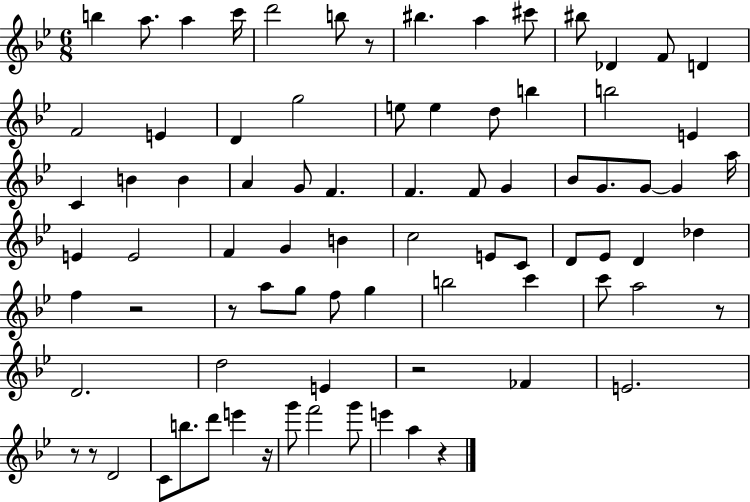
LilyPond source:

{
  \clef treble
  \numericTimeSignature
  \time 6/8
  \key bes \major
  b''4 a''8. a''4 c'''16 | d'''2 b''8 r8 | bis''4. a''4 cis'''8 | bis''8 des'4 f'8 d'4 | \break f'2 e'4 | d'4 g''2 | e''8 e''4 d''8 b''4 | b''2 e'4 | \break c'4 b'4 b'4 | a'4 g'8 f'4. | f'4. f'8 g'4 | bes'8 g'8. g'8~ g'4 a''16 | \break e'4 e'2 | f'4 g'4 b'4 | c''2 e'8 c'8 | d'8 ees'8 d'4 des''4 | \break f''4 r2 | r8 a''8 g''8 f''8 g''4 | b''2 c'''4 | c'''8 a''2 r8 | \break d'2. | d''2 e'4 | r2 fes'4 | e'2. | \break r8 r8 d'2 | c'8 b''8. d'''8 e'''4 r16 | g'''8 f'''2 g'''8 | e'''4 a''4 r4 | \break \bar "|."
}